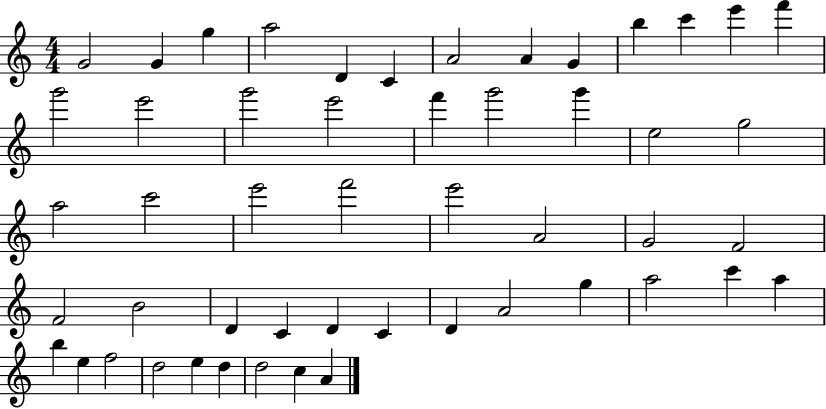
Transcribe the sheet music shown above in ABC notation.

X:1
T:
M:4/4
L:1/8
K:C
G4 G2 g2 | a4 D2 C2 | A4 A2 G2 | b2 c'2 e'2 f'2 |
g'4 e'4 | g'4 e'4 | f'2 g'4 g'2 | e4 g4 |
a4 c'4 | e'4 f'4 | e'4 A4 | G4 F4 |
F4 B4 | D2 C2 D2 C2 | D2 A4 g2 | a4 c'2 a2 |
b2 e2 f4 | d4 e2 d2 | d4 c2 A2 |]